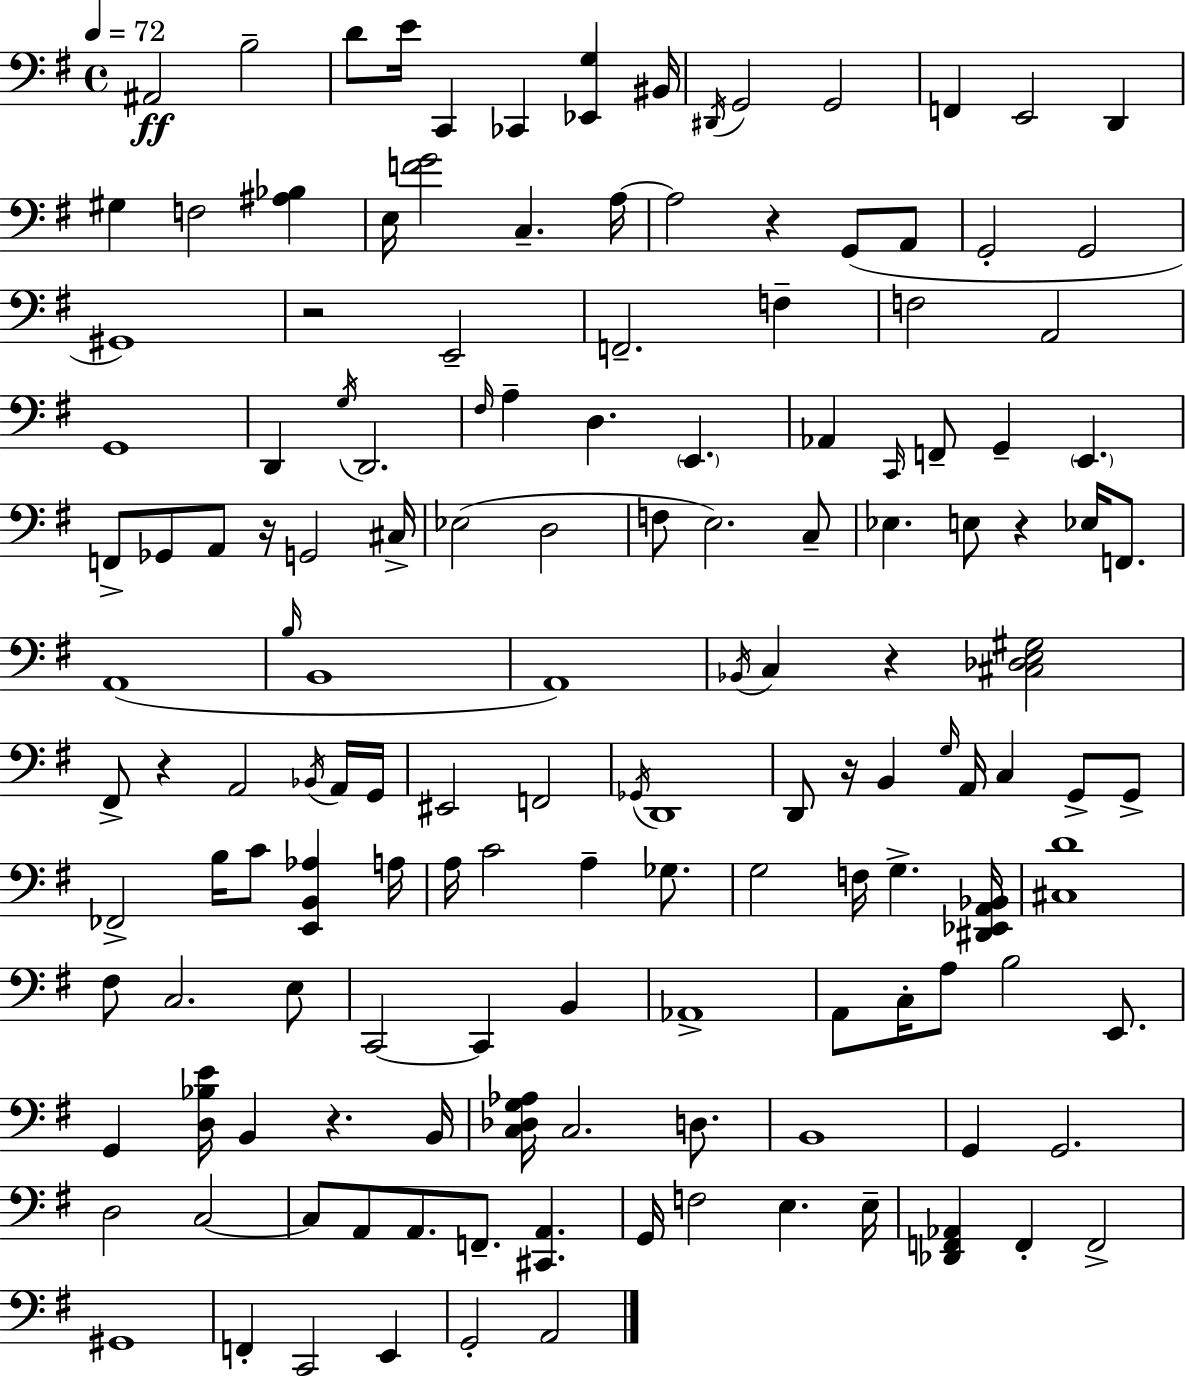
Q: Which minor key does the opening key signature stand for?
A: E minor